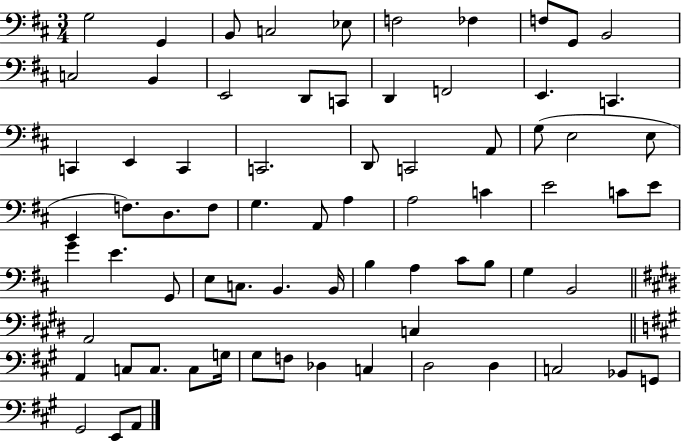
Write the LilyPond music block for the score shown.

{
  \clef bass
  \numericTimeSignature
  \time 3/4
  \key d \major
  g2 g,4 | b,8 c2 ees8 | f2 fes4 | f8 g,8 b,2 | \break c2 b,4 | e,2 d,8 c,8 | d,4 f,2 | e,4. c,4. | \break c,4 e,4 c,4 | c,2. | d,8 c,2 a,8 | g8( e2 e8 | \break e,4 f8.) d8. f8 | g4. a,8 a4 | a2 c'4 | e'2 c'8 e'8 | \break g'4 e'4. g,8 | e8 c8. b,4. b,16 | b4 a4 cis'8 b8 | g4 b,2 | \break \bar "||" \break \key e \major a,2 c4 | \bar "||" \break \key a \major a,4 c8 c8. c8 g16 | gis8 f8 des4 c4 | d2 d4 | c2 bes,8 g,8 | \break gis,2 e,8 a,8 | \bar "|."
}